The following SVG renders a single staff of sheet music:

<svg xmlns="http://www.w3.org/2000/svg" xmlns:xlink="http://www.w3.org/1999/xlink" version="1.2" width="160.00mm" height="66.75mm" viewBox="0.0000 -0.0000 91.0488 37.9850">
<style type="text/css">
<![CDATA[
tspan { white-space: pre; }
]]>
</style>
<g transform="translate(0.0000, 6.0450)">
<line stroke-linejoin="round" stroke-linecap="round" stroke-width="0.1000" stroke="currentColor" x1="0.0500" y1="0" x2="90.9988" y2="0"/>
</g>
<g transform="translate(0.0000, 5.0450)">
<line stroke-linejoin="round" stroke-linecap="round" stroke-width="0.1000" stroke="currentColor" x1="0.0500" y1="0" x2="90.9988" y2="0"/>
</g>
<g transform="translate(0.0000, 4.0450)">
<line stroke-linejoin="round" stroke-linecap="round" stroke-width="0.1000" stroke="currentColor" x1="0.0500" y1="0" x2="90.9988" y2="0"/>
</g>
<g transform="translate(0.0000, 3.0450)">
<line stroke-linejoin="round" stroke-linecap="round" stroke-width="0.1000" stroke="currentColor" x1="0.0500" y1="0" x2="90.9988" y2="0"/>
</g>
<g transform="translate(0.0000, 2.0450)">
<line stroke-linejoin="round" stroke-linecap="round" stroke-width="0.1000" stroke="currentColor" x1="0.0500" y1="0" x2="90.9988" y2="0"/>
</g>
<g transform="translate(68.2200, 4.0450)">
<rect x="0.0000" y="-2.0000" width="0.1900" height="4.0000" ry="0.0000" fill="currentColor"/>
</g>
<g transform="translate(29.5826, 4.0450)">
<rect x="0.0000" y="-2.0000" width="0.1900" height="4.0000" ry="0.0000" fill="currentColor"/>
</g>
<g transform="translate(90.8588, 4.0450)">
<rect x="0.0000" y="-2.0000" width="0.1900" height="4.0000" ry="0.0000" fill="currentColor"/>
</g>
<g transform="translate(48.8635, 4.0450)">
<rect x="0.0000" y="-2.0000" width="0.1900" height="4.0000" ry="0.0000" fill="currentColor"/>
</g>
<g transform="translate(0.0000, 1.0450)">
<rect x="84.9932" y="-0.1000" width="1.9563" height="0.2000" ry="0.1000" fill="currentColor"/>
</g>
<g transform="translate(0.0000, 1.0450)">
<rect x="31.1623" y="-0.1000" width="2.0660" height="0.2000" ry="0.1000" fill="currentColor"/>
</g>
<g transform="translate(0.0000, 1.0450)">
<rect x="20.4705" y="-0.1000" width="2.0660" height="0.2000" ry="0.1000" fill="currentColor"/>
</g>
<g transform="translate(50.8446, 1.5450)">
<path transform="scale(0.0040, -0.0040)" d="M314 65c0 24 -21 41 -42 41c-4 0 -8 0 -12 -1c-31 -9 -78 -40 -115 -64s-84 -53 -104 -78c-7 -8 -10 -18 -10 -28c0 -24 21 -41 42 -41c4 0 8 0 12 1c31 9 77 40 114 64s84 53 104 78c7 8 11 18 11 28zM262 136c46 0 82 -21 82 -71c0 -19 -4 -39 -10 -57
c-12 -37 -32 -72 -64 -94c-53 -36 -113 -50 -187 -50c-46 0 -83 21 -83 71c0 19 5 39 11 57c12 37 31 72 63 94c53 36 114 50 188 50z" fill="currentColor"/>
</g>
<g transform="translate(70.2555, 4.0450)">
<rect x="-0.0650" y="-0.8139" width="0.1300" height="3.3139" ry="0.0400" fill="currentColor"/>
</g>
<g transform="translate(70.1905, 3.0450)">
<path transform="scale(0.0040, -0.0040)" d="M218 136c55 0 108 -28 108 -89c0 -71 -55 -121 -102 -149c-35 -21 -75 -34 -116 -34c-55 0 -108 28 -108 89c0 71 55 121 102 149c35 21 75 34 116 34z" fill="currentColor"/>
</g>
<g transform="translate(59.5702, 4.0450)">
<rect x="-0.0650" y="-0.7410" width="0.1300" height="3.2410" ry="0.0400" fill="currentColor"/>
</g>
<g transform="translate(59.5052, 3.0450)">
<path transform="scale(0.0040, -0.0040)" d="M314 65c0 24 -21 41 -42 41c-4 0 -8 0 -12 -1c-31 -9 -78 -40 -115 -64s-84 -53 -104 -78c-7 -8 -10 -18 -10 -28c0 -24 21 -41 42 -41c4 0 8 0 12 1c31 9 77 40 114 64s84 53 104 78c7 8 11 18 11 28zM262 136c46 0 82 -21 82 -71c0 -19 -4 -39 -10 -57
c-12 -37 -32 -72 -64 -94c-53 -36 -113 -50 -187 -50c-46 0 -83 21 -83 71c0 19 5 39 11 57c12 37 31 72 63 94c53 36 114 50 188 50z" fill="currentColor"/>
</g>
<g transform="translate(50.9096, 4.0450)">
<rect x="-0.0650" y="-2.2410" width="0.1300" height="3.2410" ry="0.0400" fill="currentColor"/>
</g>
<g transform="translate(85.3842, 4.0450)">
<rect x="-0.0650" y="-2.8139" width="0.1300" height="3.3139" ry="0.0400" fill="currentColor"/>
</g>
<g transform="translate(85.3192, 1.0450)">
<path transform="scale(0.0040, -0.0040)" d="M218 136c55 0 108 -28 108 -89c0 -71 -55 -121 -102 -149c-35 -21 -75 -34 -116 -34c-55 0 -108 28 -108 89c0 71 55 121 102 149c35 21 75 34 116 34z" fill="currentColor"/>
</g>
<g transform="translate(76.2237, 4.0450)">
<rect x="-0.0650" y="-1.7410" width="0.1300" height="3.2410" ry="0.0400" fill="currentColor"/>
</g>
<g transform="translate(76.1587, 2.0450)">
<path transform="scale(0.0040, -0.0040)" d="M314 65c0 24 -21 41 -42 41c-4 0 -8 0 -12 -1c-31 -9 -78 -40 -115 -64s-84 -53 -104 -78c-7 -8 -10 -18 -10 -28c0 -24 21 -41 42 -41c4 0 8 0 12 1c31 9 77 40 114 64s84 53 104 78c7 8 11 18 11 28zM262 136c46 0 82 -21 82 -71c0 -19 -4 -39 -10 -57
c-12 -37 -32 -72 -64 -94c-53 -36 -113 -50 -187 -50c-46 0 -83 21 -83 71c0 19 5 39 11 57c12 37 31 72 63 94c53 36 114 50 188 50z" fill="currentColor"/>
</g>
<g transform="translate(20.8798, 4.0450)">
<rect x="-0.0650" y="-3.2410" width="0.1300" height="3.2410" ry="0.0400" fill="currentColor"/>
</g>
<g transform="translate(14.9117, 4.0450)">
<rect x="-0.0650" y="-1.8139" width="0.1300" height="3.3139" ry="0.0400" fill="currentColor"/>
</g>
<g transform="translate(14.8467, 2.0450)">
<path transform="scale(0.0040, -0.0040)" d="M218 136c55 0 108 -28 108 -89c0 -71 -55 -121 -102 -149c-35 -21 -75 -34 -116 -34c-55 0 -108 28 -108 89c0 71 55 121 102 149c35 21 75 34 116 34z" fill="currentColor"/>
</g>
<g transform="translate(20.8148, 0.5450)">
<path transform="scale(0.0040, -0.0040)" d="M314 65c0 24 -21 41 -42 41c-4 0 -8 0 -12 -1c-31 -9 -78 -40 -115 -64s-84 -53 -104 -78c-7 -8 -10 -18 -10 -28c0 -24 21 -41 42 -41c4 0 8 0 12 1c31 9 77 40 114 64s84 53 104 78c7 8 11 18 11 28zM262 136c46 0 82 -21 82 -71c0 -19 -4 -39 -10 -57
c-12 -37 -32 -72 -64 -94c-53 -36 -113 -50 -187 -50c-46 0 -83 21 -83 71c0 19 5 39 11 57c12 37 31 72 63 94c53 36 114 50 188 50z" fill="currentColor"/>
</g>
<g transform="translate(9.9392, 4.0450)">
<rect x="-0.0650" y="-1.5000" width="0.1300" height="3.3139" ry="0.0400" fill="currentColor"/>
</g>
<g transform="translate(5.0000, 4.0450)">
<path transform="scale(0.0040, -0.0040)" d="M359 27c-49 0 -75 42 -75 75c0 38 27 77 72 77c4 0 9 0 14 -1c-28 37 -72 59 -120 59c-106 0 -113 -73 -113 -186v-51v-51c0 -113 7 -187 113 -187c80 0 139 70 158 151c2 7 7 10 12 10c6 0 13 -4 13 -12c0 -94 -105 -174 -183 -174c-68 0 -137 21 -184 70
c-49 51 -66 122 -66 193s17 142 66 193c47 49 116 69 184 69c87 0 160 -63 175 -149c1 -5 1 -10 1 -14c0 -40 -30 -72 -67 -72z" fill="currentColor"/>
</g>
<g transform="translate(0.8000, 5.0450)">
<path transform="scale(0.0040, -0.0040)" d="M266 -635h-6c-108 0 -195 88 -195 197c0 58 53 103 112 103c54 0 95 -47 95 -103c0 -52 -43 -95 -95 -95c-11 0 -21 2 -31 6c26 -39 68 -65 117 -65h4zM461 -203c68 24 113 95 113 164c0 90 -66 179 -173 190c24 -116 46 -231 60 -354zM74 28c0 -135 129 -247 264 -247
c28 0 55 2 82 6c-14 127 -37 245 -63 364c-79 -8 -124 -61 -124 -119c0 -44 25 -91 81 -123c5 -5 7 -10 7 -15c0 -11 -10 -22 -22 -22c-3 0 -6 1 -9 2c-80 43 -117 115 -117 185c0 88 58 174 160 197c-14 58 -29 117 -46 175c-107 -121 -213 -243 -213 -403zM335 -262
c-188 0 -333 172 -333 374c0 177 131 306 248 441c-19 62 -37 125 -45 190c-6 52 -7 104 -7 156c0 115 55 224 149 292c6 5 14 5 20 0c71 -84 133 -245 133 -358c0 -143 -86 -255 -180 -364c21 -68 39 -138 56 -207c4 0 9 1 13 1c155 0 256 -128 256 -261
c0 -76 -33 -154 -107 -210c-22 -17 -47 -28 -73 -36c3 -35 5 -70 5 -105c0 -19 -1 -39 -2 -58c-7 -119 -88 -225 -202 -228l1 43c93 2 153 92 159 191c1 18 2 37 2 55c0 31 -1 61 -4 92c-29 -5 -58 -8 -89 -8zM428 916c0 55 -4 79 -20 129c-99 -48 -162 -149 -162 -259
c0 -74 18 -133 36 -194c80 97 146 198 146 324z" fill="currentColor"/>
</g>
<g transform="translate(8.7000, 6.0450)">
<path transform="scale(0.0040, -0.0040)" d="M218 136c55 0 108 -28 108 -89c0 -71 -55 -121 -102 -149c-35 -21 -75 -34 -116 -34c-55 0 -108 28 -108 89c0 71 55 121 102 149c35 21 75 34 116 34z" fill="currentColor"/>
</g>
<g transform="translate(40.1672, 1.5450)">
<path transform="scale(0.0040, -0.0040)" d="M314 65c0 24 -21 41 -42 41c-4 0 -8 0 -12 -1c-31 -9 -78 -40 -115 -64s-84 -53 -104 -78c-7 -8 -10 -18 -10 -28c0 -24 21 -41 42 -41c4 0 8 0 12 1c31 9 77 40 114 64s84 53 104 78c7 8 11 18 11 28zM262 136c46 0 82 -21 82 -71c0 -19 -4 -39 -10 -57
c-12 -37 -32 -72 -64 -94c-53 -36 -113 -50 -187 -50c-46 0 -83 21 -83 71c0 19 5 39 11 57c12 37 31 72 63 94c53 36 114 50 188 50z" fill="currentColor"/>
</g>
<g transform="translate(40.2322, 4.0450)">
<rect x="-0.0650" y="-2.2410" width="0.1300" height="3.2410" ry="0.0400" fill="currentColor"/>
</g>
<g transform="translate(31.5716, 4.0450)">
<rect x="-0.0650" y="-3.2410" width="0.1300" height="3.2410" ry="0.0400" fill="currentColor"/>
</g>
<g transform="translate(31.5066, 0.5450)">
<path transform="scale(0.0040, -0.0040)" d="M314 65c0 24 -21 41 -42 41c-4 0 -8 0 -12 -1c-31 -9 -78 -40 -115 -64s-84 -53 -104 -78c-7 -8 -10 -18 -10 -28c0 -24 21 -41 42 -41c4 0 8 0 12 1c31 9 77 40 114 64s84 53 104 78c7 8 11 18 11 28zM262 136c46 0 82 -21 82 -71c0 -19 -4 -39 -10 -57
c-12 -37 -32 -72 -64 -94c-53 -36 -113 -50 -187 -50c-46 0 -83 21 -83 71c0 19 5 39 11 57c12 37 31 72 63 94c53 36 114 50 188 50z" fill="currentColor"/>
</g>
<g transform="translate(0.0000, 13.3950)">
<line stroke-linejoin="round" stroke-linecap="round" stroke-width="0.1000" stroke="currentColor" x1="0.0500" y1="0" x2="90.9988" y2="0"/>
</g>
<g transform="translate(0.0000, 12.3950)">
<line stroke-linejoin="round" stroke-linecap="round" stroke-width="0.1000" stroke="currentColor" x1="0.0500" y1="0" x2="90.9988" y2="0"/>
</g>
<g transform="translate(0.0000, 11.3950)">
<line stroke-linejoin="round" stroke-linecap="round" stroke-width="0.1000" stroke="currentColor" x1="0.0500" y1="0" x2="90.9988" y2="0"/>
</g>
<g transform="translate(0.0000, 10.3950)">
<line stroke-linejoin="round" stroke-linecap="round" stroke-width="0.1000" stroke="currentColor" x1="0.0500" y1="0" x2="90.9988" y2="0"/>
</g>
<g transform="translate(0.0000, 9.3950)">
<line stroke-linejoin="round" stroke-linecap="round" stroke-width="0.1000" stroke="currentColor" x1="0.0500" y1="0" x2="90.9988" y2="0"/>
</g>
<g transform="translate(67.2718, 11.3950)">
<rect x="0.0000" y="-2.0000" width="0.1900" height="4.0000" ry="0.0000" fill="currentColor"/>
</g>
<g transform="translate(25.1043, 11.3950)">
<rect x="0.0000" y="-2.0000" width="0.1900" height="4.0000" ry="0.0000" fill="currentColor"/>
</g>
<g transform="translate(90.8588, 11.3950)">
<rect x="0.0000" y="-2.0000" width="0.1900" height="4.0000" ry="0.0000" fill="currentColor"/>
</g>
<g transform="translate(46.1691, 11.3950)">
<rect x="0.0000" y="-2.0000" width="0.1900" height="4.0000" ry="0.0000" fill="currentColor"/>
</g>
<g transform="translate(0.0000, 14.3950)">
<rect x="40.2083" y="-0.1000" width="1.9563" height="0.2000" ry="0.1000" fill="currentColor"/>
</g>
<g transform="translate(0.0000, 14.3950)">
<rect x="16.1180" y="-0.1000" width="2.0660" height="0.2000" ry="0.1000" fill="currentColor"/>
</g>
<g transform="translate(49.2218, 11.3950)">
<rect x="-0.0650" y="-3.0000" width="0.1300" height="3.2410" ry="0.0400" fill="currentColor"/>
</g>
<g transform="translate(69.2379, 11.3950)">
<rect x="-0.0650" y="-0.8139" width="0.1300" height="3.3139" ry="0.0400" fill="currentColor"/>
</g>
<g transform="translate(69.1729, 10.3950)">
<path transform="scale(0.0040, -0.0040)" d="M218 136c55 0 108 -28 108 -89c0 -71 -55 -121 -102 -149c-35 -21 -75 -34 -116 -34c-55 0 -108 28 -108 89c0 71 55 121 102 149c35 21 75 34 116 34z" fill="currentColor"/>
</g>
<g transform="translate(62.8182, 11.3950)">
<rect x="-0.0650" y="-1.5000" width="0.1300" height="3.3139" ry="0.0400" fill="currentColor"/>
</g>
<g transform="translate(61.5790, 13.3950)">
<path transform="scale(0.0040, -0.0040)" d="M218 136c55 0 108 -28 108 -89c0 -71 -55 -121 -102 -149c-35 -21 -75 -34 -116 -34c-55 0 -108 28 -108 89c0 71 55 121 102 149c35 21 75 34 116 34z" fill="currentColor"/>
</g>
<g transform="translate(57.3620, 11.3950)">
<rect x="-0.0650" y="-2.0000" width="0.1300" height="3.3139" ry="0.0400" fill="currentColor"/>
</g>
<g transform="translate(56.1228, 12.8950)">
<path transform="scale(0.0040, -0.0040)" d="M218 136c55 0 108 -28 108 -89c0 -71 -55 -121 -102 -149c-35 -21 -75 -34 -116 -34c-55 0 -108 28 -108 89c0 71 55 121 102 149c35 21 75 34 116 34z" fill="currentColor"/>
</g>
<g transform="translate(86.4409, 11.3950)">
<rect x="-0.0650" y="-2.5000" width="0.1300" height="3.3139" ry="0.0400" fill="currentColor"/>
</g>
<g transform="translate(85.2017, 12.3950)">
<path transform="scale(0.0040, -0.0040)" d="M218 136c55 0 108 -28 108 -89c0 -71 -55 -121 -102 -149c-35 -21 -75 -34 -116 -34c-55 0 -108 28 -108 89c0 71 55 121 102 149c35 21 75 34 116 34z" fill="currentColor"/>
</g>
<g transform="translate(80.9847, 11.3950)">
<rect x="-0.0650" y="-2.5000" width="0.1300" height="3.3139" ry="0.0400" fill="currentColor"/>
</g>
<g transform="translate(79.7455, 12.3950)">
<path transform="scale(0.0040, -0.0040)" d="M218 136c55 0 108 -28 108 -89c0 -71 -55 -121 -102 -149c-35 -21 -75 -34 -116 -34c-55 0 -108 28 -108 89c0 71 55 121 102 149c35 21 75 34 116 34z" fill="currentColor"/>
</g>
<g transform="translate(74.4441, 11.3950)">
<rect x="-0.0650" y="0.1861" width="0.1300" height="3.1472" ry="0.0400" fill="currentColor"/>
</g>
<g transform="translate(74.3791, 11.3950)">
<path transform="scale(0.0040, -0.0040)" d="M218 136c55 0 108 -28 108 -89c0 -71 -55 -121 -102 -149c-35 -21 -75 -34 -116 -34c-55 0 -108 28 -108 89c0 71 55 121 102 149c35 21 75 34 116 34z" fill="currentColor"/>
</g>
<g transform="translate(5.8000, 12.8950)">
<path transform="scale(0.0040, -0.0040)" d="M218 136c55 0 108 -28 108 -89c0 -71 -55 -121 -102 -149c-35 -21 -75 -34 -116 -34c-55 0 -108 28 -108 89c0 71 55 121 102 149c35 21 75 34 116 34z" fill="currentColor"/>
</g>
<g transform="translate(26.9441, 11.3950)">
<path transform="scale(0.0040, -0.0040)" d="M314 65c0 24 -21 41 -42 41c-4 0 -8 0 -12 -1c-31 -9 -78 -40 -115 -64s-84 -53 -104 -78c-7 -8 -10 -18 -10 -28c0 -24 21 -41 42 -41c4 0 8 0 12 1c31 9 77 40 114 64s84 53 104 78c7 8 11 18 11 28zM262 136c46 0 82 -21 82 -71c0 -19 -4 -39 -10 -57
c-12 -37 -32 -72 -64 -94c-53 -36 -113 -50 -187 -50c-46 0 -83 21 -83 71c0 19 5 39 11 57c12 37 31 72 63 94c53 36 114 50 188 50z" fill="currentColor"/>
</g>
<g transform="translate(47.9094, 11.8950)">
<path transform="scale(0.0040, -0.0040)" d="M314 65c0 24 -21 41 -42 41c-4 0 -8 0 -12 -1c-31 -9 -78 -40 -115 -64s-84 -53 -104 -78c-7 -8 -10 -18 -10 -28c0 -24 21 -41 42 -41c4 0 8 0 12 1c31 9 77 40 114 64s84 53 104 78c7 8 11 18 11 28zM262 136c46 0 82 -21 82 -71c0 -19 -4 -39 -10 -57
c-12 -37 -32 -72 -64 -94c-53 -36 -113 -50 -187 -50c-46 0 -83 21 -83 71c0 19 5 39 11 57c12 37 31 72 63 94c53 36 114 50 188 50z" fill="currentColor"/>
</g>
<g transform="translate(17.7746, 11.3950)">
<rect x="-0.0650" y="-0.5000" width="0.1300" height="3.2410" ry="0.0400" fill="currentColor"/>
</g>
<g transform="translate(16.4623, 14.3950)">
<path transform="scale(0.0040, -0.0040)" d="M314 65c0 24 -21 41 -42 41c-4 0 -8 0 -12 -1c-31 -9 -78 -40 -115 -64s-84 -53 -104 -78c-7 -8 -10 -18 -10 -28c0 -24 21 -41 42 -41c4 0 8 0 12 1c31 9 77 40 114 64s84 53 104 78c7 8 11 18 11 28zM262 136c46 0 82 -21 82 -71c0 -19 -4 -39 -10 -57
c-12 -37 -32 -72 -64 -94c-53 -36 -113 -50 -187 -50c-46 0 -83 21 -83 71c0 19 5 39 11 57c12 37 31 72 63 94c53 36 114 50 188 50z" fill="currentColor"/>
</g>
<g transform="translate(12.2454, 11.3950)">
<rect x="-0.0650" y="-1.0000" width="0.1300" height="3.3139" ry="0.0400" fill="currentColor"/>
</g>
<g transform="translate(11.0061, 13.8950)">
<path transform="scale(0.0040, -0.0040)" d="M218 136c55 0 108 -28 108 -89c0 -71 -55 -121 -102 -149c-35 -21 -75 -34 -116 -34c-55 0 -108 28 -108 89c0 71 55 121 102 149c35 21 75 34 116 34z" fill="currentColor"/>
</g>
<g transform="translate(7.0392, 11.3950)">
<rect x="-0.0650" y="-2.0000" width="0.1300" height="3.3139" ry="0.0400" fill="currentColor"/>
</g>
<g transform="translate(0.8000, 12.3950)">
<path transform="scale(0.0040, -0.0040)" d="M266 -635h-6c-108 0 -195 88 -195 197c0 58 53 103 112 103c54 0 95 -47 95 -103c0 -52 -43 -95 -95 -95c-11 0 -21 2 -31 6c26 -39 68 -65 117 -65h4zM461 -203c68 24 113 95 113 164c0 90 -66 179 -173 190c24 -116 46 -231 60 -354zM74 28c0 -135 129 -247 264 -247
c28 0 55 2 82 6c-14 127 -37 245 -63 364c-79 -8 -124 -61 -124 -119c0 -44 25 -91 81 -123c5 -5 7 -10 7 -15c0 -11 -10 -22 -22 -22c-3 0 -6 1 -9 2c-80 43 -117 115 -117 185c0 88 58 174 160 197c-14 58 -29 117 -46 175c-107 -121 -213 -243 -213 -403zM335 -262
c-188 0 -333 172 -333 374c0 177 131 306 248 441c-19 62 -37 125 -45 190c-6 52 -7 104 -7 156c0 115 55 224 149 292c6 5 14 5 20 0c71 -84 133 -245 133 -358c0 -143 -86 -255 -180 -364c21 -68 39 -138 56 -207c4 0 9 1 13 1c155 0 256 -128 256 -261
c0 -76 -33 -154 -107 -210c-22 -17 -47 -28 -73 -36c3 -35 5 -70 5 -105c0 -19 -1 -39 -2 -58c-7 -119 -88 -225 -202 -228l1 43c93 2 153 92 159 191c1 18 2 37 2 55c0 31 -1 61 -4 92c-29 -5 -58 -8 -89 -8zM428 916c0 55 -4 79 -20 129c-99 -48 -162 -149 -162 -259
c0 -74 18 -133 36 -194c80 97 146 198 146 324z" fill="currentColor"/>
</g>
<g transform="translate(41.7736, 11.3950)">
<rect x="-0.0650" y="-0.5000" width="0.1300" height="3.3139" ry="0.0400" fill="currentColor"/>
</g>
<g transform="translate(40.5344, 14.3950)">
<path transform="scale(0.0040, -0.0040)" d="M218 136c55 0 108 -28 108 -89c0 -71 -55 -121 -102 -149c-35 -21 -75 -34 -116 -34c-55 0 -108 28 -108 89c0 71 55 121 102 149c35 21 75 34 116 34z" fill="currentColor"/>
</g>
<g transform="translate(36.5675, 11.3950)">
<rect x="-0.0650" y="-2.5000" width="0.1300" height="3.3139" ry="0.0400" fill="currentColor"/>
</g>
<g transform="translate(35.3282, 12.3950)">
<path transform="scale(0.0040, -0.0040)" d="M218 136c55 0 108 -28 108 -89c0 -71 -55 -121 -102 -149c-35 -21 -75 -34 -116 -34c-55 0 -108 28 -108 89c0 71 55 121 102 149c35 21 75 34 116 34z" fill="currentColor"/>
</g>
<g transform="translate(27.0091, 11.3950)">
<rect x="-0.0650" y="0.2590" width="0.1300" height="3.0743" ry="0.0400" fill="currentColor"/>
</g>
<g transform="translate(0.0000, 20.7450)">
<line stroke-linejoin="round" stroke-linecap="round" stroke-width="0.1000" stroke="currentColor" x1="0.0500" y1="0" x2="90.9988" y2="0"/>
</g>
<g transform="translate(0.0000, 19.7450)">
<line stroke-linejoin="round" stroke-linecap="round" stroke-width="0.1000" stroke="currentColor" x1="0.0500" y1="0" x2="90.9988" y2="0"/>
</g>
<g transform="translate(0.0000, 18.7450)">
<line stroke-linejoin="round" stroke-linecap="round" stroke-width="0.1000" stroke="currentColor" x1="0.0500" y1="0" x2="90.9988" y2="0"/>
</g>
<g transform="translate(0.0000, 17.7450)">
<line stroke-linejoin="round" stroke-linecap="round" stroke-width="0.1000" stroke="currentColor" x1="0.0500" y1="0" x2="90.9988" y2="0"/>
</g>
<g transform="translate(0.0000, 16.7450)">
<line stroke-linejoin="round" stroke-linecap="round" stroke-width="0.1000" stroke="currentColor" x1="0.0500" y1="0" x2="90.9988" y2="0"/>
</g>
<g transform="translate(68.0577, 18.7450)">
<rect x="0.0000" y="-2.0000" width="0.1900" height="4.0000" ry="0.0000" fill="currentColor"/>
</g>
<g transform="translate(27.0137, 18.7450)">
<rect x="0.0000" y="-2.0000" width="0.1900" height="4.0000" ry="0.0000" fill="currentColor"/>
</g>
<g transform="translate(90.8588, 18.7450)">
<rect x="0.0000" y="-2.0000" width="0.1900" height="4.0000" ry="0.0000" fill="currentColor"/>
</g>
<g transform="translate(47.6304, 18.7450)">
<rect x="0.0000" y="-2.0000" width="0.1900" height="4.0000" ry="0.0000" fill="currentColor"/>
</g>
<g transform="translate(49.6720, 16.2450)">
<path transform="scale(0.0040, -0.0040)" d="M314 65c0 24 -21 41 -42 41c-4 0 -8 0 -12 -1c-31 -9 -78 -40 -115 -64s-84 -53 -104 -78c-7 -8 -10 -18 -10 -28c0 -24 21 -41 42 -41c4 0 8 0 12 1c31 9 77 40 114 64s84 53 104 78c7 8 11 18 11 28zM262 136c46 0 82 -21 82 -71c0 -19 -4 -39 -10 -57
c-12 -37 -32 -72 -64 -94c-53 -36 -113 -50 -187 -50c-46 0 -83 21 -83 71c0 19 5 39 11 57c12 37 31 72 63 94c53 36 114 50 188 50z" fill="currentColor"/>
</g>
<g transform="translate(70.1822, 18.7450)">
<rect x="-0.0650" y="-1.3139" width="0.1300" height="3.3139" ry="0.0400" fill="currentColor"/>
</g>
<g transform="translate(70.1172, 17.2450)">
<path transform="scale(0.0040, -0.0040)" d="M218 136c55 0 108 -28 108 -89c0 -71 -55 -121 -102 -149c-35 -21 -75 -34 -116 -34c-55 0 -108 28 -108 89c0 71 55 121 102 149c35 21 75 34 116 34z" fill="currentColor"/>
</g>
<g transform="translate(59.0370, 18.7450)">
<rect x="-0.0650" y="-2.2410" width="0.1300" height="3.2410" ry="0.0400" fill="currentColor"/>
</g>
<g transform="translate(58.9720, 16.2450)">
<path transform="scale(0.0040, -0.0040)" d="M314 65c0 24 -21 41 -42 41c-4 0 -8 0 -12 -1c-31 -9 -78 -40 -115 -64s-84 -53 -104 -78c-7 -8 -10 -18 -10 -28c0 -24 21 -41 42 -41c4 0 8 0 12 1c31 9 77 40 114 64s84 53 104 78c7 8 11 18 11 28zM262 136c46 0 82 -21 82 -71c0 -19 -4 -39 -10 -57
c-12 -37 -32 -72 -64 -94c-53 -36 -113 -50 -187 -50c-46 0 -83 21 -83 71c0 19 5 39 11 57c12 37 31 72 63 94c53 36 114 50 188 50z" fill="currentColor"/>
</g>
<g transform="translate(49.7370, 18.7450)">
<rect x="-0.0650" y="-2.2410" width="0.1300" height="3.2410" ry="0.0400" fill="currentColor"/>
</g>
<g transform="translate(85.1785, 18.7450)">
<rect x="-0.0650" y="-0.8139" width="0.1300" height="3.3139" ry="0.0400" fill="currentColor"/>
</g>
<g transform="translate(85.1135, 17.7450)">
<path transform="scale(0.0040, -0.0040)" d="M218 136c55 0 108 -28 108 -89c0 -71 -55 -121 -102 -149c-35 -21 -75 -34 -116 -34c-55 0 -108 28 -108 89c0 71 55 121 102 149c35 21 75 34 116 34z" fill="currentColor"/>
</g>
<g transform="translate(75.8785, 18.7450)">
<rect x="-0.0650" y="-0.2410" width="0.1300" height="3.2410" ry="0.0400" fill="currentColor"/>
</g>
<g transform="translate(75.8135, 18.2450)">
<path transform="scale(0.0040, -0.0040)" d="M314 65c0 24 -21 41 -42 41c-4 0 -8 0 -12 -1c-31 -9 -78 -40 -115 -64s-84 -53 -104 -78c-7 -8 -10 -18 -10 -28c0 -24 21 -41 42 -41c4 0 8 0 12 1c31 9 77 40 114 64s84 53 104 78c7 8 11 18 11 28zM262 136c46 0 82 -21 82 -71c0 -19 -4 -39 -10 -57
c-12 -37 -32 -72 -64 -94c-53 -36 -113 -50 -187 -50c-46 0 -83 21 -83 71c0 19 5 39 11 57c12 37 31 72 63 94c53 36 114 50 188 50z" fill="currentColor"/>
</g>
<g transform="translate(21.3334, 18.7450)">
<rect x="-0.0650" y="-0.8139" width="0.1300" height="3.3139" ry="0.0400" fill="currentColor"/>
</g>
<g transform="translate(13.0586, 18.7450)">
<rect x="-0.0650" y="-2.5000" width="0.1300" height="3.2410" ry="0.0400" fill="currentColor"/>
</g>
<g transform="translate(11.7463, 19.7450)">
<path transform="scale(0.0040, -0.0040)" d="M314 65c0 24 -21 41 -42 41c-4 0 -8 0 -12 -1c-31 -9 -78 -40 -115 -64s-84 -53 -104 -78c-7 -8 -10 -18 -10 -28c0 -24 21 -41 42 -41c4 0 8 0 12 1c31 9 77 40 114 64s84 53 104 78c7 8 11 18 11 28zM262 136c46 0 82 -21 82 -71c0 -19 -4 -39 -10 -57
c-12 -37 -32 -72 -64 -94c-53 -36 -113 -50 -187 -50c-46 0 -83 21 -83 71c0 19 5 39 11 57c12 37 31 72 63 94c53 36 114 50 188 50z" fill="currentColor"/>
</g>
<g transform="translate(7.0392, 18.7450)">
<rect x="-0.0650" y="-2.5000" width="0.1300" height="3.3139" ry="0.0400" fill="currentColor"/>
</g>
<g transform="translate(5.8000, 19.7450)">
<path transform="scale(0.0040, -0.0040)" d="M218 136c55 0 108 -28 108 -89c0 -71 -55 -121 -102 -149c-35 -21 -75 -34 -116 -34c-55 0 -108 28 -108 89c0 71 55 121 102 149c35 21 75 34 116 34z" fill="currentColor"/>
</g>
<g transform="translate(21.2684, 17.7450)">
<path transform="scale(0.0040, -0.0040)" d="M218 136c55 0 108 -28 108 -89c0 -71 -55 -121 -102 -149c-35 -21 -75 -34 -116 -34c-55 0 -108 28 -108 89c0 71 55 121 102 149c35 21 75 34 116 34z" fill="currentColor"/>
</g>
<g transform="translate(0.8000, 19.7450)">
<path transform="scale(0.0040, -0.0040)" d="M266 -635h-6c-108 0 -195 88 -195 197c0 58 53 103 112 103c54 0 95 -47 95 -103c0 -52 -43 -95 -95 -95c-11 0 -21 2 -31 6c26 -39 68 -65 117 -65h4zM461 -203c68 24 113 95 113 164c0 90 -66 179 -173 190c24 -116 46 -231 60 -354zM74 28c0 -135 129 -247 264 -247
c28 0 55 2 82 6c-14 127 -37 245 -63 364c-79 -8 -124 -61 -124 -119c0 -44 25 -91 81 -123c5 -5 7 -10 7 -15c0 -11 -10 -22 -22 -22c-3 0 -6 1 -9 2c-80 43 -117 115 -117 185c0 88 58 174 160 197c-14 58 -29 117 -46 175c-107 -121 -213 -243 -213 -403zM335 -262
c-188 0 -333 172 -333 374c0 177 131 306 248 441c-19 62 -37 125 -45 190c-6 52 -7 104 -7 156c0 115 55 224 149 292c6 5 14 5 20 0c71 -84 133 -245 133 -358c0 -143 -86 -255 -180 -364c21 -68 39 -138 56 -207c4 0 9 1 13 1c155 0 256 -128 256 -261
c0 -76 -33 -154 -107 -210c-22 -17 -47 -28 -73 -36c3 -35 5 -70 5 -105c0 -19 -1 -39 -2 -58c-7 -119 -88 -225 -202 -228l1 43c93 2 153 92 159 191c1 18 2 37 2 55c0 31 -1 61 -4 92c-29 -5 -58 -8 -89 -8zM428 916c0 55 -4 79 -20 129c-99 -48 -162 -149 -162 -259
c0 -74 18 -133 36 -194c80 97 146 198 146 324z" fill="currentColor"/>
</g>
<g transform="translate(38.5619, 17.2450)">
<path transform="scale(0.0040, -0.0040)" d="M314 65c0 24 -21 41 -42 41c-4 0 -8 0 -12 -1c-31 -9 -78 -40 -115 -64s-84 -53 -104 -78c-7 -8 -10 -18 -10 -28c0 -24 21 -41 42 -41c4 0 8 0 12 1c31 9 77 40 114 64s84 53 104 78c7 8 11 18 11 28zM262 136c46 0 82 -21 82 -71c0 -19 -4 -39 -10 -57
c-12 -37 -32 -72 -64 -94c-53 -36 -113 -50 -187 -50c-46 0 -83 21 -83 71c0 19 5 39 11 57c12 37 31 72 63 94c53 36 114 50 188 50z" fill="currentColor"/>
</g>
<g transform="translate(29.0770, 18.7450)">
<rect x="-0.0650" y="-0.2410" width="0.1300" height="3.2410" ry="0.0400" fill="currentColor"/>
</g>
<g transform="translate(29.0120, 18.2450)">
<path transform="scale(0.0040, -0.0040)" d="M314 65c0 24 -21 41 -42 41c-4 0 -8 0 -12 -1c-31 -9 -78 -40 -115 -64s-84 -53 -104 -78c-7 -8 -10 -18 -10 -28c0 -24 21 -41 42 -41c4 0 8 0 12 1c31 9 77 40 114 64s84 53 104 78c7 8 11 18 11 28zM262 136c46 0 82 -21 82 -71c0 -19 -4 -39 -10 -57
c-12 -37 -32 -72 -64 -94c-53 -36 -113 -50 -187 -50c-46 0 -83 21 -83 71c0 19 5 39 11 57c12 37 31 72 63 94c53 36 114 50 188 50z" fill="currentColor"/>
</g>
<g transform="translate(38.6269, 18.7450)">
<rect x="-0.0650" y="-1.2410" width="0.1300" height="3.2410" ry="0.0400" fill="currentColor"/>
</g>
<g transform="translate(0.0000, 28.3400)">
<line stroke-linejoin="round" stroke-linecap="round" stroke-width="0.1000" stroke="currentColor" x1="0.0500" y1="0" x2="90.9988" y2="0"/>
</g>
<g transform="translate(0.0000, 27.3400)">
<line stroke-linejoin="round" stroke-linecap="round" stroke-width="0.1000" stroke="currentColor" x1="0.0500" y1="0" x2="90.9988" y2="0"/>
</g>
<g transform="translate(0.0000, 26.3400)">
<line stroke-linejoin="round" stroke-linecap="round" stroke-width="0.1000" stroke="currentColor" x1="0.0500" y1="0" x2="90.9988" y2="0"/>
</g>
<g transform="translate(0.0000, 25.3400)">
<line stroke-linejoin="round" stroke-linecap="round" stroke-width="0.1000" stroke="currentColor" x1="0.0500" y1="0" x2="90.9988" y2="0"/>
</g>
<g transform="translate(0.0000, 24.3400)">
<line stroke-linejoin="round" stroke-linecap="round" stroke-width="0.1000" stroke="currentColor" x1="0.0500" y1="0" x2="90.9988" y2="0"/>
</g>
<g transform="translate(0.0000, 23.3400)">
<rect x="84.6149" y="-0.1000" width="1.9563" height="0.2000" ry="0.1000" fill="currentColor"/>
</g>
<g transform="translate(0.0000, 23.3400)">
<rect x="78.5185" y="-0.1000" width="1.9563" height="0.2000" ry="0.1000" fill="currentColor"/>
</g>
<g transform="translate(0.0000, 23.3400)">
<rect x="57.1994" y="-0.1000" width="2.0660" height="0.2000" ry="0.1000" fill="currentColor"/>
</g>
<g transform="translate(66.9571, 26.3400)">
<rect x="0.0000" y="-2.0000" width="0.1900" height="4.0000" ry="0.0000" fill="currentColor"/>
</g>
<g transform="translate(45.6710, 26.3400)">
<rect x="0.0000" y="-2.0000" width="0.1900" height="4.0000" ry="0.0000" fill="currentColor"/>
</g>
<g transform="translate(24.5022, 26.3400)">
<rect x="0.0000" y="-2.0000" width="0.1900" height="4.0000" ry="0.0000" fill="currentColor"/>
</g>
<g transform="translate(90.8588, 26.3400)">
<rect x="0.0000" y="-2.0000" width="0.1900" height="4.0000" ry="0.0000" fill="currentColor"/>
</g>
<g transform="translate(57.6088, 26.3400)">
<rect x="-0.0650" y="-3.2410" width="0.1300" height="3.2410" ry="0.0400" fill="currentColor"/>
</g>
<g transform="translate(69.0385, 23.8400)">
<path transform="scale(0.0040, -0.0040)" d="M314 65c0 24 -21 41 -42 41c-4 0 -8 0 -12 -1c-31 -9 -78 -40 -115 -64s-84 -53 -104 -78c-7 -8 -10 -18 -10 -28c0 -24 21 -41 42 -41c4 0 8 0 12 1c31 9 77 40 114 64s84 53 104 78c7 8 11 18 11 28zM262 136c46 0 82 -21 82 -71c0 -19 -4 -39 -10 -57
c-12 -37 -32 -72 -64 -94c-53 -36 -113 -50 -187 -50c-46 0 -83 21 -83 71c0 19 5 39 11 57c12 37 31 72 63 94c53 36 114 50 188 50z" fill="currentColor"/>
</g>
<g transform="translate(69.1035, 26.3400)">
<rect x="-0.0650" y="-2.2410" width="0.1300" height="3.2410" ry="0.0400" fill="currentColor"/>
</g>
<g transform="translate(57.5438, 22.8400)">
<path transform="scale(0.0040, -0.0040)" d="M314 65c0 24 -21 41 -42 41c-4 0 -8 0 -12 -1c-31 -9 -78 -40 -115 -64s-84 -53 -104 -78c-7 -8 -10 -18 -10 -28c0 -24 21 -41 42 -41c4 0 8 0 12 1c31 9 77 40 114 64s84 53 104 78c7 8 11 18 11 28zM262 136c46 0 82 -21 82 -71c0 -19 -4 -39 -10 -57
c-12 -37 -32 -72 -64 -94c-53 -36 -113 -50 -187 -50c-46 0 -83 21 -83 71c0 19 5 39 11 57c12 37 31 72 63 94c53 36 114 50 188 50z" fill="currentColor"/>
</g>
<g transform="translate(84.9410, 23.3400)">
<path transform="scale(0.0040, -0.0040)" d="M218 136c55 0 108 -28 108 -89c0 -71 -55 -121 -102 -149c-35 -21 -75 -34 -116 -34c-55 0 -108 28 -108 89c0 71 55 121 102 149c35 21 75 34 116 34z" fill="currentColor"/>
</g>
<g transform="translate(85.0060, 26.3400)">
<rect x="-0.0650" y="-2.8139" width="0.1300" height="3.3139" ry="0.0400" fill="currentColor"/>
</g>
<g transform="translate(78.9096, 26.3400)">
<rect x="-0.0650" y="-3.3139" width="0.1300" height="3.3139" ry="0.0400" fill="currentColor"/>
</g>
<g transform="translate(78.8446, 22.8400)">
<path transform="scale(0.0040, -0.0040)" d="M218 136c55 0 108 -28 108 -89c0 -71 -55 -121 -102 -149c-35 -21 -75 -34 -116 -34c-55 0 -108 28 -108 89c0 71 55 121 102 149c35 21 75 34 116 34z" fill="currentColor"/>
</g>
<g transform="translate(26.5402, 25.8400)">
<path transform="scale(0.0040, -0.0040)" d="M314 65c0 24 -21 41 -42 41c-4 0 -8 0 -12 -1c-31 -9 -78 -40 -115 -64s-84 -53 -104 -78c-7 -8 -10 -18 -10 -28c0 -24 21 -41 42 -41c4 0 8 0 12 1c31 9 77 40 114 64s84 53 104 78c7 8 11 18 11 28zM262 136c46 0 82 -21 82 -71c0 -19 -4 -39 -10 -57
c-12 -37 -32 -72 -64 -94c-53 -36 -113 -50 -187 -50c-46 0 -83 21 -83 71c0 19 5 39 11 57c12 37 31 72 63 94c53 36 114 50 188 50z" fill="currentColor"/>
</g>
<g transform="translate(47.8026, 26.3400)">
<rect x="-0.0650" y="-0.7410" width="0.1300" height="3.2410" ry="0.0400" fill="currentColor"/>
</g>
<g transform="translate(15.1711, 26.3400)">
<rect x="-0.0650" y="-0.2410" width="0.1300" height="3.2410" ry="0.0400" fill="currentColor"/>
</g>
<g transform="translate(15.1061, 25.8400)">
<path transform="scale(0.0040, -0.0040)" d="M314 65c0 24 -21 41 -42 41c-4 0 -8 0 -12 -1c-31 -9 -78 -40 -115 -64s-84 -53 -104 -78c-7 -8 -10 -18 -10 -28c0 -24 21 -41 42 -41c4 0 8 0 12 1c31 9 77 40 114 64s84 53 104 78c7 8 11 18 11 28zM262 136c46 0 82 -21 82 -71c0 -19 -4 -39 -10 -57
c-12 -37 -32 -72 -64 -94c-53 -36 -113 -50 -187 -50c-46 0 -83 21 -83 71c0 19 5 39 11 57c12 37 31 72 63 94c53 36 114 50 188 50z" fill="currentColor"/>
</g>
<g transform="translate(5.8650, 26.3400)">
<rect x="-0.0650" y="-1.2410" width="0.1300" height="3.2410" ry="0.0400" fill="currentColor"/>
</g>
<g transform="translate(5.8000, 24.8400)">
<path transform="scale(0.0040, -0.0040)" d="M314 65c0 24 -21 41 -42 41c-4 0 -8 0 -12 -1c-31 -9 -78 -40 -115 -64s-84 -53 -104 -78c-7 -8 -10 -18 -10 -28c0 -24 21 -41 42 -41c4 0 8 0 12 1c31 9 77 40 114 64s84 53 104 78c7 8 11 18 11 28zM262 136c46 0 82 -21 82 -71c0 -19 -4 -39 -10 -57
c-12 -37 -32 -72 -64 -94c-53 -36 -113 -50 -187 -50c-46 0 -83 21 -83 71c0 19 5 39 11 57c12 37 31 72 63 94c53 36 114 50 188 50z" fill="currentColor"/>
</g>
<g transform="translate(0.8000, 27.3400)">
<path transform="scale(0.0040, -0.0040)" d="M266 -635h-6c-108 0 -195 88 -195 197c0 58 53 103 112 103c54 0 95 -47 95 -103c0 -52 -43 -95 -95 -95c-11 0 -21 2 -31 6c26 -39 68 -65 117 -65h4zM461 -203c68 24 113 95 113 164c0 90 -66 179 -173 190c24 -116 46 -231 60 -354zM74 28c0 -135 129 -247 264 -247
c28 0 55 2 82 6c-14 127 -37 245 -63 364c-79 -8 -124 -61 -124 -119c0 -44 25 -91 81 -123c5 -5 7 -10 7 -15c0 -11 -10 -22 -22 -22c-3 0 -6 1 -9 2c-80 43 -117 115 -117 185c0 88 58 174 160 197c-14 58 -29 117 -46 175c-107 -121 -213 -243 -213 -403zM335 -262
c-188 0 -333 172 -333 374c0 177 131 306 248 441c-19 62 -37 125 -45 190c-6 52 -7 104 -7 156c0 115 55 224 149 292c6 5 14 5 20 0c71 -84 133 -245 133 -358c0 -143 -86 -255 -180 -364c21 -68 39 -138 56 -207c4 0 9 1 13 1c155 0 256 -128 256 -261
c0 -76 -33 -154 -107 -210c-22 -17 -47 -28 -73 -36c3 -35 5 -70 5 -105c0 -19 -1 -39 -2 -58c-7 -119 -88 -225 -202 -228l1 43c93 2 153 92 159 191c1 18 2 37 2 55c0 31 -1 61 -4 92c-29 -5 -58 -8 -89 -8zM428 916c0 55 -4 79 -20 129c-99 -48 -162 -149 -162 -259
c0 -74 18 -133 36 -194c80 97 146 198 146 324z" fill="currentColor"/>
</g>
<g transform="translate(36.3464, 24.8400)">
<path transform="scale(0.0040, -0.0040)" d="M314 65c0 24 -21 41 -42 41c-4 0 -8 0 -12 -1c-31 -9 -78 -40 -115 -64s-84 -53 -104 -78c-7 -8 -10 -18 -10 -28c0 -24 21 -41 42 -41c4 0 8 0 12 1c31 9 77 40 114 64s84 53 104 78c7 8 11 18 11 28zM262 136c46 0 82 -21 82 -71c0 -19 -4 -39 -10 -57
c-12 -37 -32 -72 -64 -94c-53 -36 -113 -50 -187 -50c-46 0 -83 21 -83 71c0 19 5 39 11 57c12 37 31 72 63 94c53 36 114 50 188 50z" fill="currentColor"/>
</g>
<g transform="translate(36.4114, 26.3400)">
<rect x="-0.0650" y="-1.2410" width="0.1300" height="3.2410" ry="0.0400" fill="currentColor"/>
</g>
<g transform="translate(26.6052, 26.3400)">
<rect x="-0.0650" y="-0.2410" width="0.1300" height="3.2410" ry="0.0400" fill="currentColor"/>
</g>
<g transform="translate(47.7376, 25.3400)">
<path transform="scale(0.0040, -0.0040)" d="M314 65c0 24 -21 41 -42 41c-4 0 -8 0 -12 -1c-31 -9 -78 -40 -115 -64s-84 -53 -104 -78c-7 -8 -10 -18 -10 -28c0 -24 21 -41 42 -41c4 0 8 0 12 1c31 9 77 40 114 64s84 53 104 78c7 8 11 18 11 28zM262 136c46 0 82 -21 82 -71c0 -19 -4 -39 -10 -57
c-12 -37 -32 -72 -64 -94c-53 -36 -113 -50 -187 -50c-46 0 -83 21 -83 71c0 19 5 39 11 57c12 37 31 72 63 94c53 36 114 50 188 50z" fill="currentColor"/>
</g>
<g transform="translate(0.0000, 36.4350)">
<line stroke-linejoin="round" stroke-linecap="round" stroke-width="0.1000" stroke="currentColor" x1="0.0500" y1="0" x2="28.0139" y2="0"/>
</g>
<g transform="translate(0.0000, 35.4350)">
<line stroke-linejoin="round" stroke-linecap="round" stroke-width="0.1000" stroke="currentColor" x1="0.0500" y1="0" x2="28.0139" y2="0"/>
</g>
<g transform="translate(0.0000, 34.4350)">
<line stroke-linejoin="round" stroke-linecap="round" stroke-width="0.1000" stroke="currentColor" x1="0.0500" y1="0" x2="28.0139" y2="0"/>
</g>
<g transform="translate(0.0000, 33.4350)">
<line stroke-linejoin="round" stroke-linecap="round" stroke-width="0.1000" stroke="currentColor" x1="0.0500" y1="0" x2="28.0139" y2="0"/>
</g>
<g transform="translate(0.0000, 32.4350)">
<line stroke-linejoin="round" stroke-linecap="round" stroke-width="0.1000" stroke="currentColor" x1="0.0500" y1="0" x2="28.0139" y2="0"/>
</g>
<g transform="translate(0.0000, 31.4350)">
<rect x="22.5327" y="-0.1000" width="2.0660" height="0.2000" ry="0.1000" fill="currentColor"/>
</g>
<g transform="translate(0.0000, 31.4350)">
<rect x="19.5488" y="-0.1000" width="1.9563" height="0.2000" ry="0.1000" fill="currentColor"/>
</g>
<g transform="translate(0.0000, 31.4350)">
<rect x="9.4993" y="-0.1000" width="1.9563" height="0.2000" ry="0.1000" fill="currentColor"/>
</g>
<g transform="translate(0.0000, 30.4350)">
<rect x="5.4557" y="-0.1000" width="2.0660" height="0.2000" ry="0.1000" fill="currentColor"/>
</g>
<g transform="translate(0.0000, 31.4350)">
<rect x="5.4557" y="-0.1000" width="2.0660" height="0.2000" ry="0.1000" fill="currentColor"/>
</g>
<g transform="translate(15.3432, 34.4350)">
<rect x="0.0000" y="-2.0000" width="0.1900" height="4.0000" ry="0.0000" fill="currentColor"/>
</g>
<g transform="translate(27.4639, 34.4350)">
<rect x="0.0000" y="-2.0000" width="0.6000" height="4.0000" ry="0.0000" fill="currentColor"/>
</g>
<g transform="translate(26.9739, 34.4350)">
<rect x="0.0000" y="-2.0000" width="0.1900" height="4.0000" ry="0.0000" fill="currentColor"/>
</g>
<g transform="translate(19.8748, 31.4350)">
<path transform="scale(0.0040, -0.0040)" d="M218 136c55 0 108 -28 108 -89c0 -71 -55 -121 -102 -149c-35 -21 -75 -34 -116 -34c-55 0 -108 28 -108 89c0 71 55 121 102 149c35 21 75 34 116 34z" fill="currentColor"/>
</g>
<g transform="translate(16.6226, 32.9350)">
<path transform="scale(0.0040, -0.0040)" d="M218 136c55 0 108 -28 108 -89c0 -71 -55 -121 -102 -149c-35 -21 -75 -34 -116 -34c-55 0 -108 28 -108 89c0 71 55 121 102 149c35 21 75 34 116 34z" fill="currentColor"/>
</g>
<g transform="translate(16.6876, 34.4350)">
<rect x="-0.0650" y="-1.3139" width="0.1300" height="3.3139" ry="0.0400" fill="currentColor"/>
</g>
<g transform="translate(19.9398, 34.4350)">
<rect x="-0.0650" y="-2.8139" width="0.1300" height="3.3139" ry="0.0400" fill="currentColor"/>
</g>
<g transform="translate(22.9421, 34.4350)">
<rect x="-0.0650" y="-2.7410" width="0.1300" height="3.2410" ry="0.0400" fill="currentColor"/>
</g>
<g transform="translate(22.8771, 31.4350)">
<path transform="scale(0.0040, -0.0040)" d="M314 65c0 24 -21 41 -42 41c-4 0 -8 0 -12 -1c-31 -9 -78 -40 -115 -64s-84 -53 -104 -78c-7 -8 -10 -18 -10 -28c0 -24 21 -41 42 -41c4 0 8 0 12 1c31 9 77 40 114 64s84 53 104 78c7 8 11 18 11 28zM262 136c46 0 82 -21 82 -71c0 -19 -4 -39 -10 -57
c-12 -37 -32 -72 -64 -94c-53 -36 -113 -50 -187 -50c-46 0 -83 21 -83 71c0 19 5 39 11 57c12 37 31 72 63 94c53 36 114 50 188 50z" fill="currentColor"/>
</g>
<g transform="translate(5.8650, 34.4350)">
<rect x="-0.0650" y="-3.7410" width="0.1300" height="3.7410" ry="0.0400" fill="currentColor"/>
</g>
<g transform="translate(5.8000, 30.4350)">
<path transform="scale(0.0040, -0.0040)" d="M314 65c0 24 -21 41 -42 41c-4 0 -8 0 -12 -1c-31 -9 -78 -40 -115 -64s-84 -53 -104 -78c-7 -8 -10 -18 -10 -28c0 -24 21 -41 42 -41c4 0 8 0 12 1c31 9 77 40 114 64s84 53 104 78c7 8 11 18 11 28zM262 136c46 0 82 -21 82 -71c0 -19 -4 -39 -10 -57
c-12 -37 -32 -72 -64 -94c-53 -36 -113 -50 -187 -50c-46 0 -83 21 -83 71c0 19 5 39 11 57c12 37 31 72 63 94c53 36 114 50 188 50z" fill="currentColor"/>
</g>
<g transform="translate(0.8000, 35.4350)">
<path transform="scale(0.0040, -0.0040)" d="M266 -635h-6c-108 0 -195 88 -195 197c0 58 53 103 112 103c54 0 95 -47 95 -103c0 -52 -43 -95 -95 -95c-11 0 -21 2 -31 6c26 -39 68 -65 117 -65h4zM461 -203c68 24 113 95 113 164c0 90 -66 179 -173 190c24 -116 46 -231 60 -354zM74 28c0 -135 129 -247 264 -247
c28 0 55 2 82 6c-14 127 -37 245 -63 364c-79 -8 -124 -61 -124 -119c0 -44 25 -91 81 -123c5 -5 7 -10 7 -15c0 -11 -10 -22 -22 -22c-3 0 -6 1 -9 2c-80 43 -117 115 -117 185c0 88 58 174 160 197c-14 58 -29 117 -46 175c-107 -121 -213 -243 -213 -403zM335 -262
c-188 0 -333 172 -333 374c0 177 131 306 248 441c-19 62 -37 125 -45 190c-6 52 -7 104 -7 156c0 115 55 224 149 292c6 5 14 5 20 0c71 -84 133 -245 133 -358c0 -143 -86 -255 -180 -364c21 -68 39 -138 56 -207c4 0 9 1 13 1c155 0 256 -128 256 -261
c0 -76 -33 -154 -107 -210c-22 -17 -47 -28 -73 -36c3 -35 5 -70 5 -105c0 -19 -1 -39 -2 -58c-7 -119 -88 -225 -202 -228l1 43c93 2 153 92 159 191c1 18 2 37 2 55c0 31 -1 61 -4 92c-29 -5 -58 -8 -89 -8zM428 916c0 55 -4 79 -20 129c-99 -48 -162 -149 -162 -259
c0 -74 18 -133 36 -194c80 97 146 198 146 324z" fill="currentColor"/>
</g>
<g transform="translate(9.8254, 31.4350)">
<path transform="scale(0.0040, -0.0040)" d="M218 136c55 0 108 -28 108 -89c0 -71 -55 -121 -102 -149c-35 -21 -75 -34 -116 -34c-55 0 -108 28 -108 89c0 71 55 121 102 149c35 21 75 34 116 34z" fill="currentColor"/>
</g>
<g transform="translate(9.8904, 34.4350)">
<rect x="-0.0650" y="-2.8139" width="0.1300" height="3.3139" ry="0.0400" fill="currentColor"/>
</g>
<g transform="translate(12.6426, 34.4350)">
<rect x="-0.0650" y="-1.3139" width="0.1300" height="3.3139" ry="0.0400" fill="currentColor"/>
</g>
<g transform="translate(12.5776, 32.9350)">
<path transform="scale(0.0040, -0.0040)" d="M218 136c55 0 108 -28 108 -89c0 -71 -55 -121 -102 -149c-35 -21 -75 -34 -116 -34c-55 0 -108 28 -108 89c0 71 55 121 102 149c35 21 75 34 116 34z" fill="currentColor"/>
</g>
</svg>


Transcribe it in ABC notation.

X:1
T:
M:C
L:1/8
K:C
E2 f2 b4 | b4 g4 | g4 d4 | d2 f4 a2 |
F2 D2 C4 | B4 G2 C2 | A4 F2 E2 | d2 B2 G2 G2 |
G2 G4 d2 | c4 e4 | g4 g4 | e2 c4 d2 |
e4 c4 | c4 e4 | d4 b4 | g4 b2 a2 |
c'4 a2 e2 | e2 a2 a4 |]